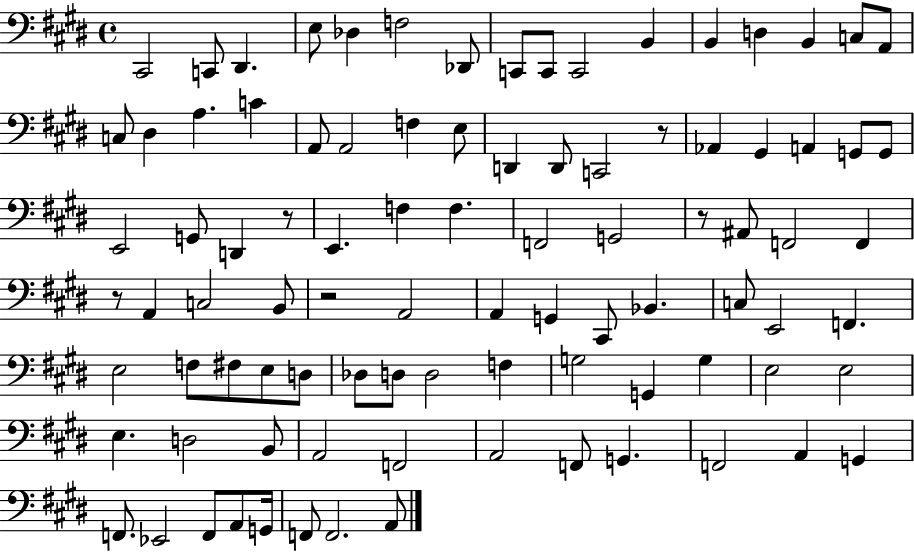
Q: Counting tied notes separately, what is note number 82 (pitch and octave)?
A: F2